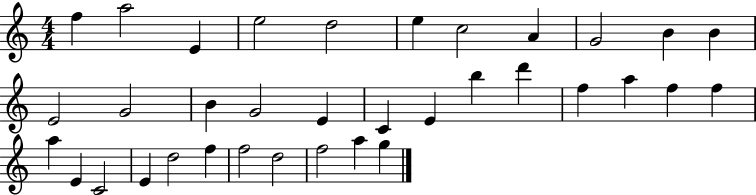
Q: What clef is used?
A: treble